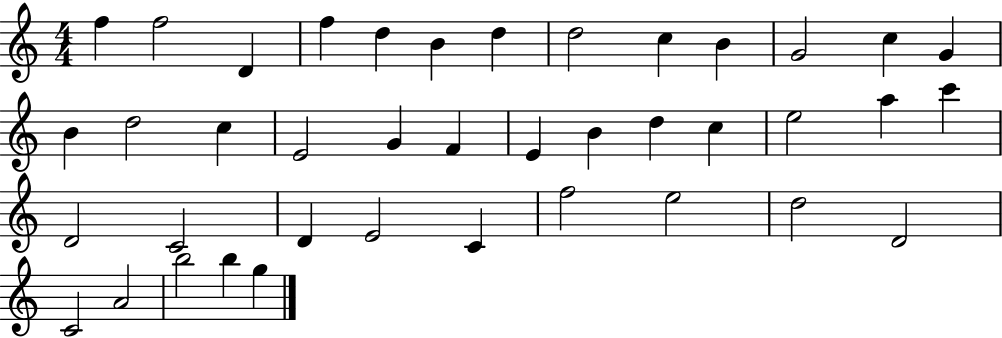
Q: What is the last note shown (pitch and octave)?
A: G5